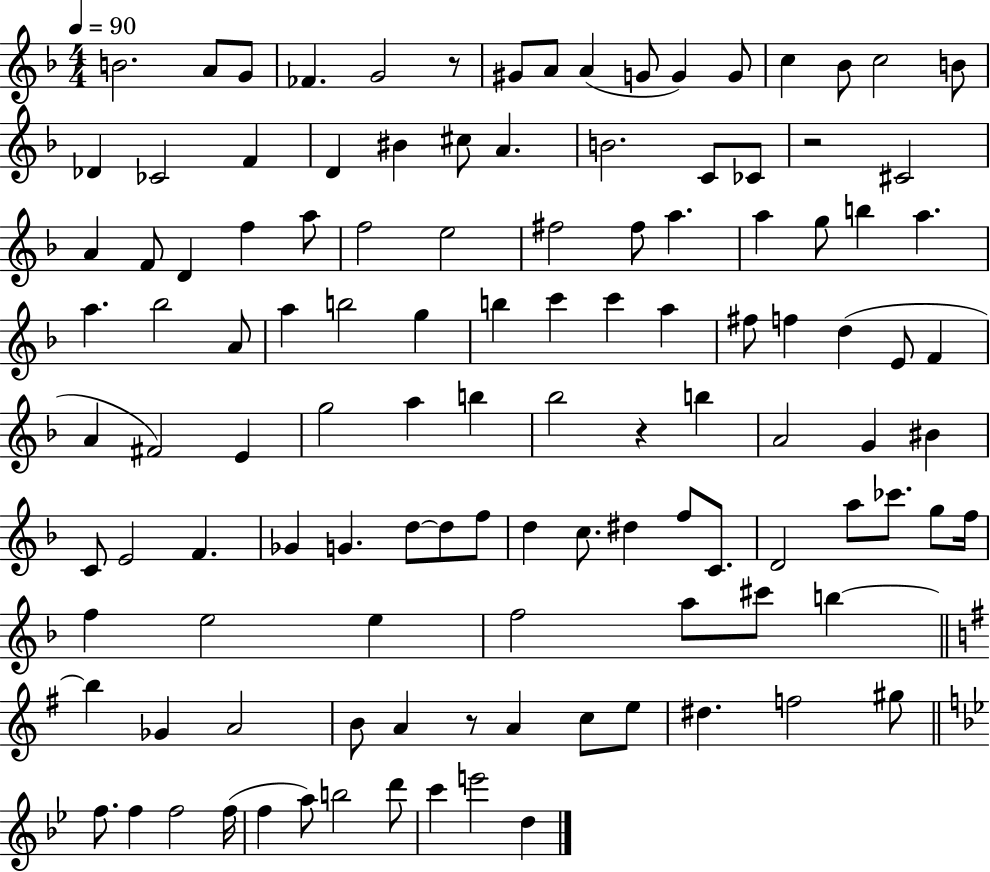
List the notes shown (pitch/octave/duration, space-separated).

B4/h. A4/e G4/e Fb4/q. G4/h R/e G#4/e A4/e A4/q G4/e G4/q G4/e C5/q Bb4/e C5/h B4/e Db4/q Cb4/h F4/q D4/q B#4/q C#5/e A4/q. B4/h. C4/e Cb4/e R/h C#4/h A4/q F4/e D4/q F5/q A5/e F5/h E5/h F#5/h F#5/e A5/q. A5/q G5/e B5/q A5/q. A5/q. Bb5/h A4/e A5/q B5/h G5/q B5/q C6/q C6/q A5/q F#5/e F5/q D5/q E4/e F4/q A4/q F#4/h E4/q G5/h A5/q B5/q Bb5/h R/q B5/q A4/h G4/q B#4/q C4/e E4/h F4/q. Gb4/q G4/q. D5/e D5/e F5/e D5/q C5/e. D#5/q F5/e C4/e. D4/h A5/e Cb6/e. G5/e F5/s F5/q E5/h E5/q F5/h A5/e C#6/e B5/q B5/q Gb4/q A4/h B4/e A4/q R/e A4/q C5/e E5/e D#5/q. F5/h G#5/e F5/e. F5/q F5/h F5/s F5/q A5/e B5/h D6/e C6/q E6/h D5/q